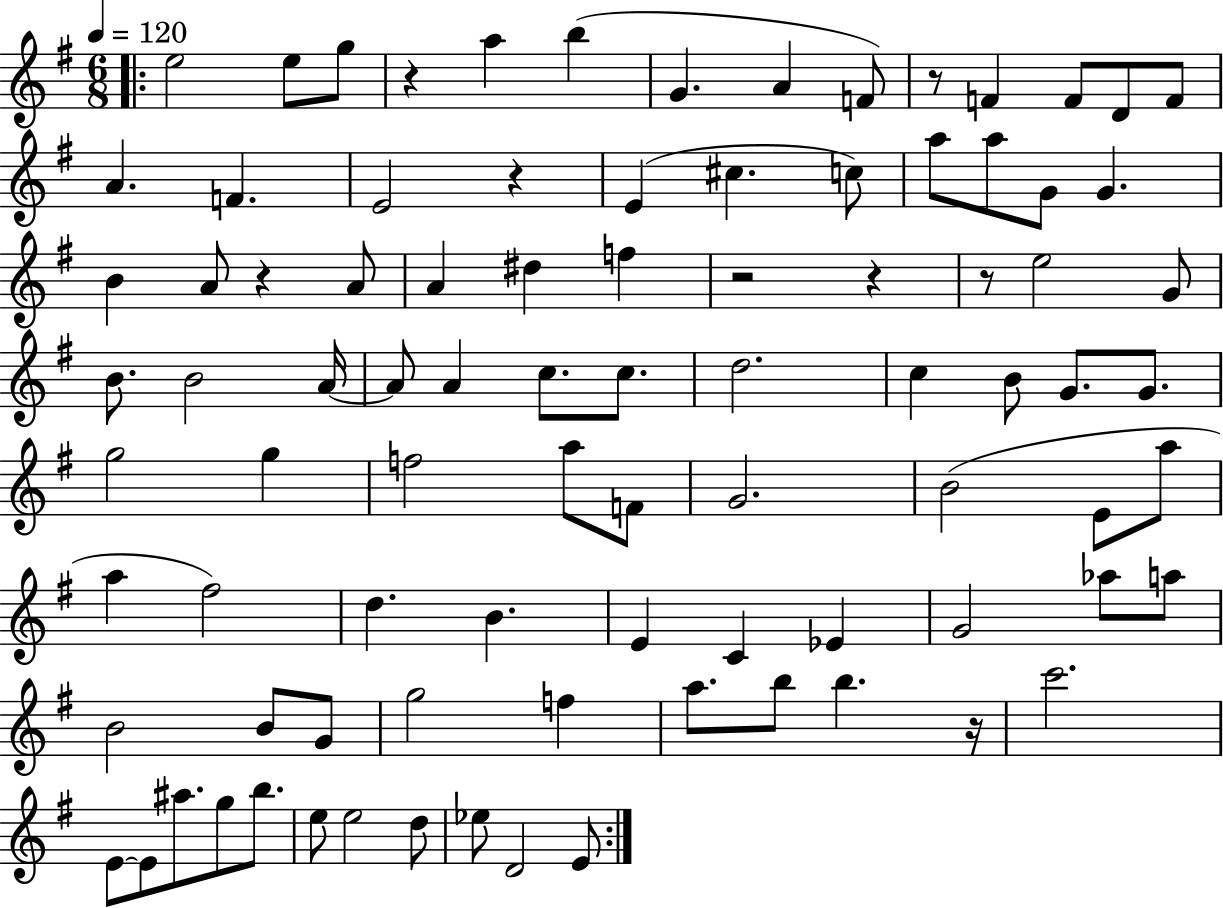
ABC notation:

X:1
T:
M:6/8
L:1/8
Q:1/4=120
K:G
|: e4 e g | z2 a2 (b2 | G3 A2 =F) | z =F2 =F D =F |
A3 =F3 | E4 z2 | (E2 ^c3 =c) | a a G G3 |
B2 A z2 A | A2 ^d2 =f2 | z4 z2 | z e4 G |
B3/2 B4 A/2- | A A2 c3/2 c3/2 | d6 | c2 B G3/2 G3/2 |
g4 g2 | =f4 a =F | G6 | (B4 E a |
a2 f4) | d3 B3 | E2 C2 _E2 | G4 _a =a |
B4 B G | g4 =f2 | a3/2 b b3 z/2 | c'6 |
E- E ^a3/2 g b3/2 | e e4 d | _e D4 =E :|